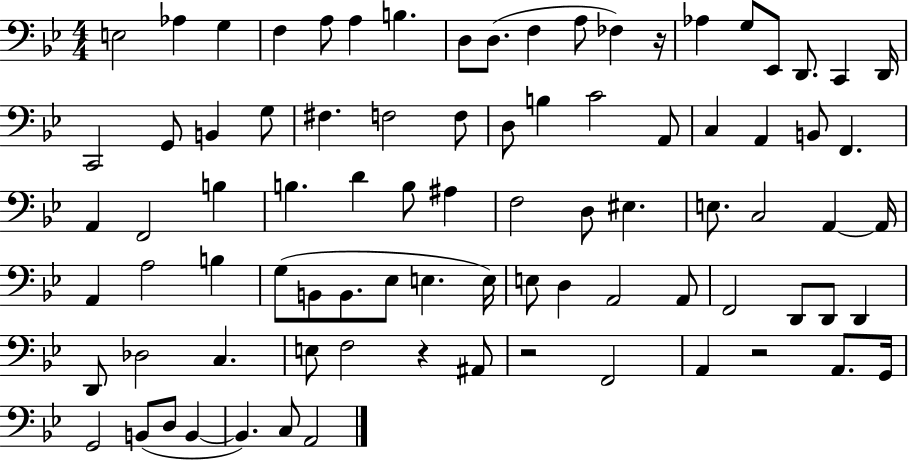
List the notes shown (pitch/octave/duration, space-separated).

E3/h Ab3/q G3/q F3/q A3/e A3/q B3/q. D3/e D3/e. F3/q A3/e Fb3/q R/s Ab3/q G3/e Eb2/e D2/e. C2/q D2/s C2/h G2/e B2/q G3/e F#3/q. F3/h F3/e D3/e B3/q C4/h A2/e C3/q A2/q B2/e F2/q. A2/q F2/h B3/q B3/q. D4/q B3/e A#3/q F3/h D3/e E#3/q. E3/e. C3/h A2/q A2/s A2/q A3/h B3/q G3/e B2/e B2/e. Eb3/e E3/q. E3/s E3/e D3/q A2/h A2/e F2/h D2/e D2/e D2/q D2/e Db3/h C3/q. E3/e F3/h R/q A#2/e R/h F2/h A2/q R/h A2/e. G2/s G2/h B2/e D3/e B2/q B2/q. C3/e A2/h